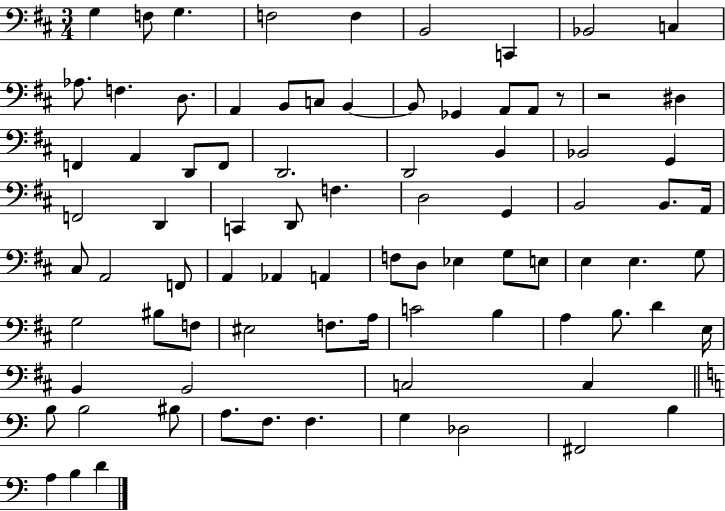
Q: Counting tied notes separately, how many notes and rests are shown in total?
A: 85